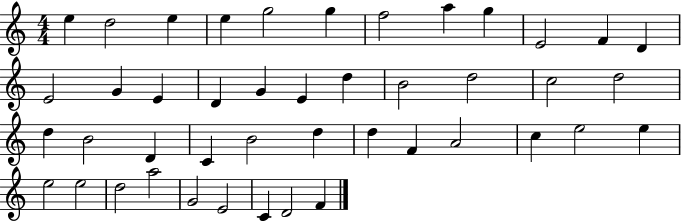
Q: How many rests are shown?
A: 0